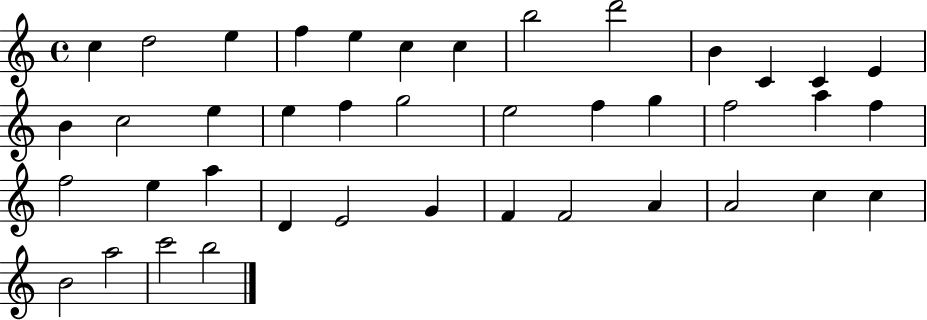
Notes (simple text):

C5/q D5/h E5/q F5/q E5/q C5/q C5/q B5/h D6/h B4/q C4/q C4/q E4/q B4/q C5/h E5/q E5/q F5/q G5/h E5/h F5/q G5/q F5/h A5/q F5/q F5/h E5/q A5/q D4/q E4/h G4/q F4/q F4/h A4/q A4/h C5/q C5/q B4/h A5/h C6/h B5/h